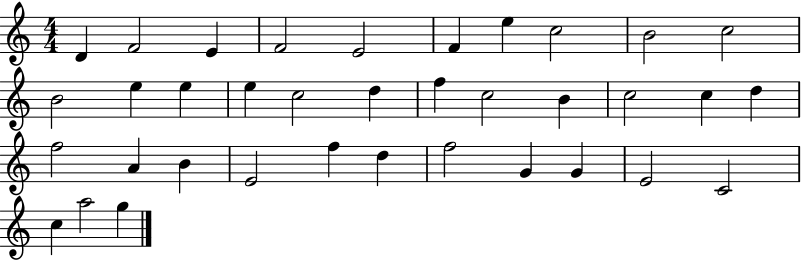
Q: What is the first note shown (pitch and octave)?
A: D4